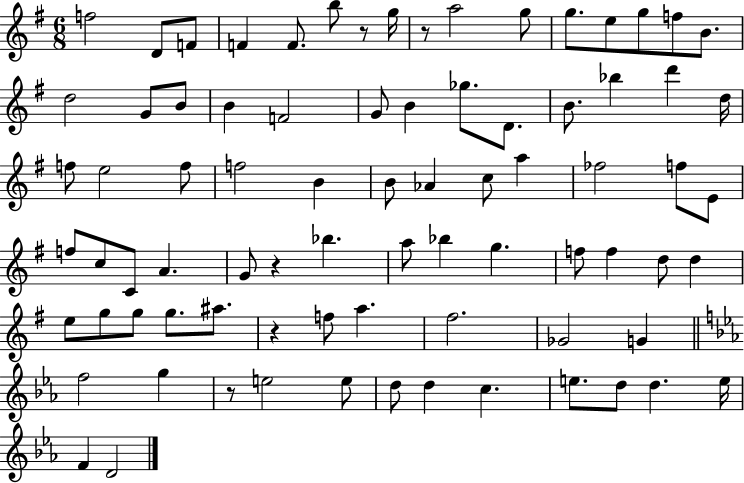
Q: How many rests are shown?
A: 5